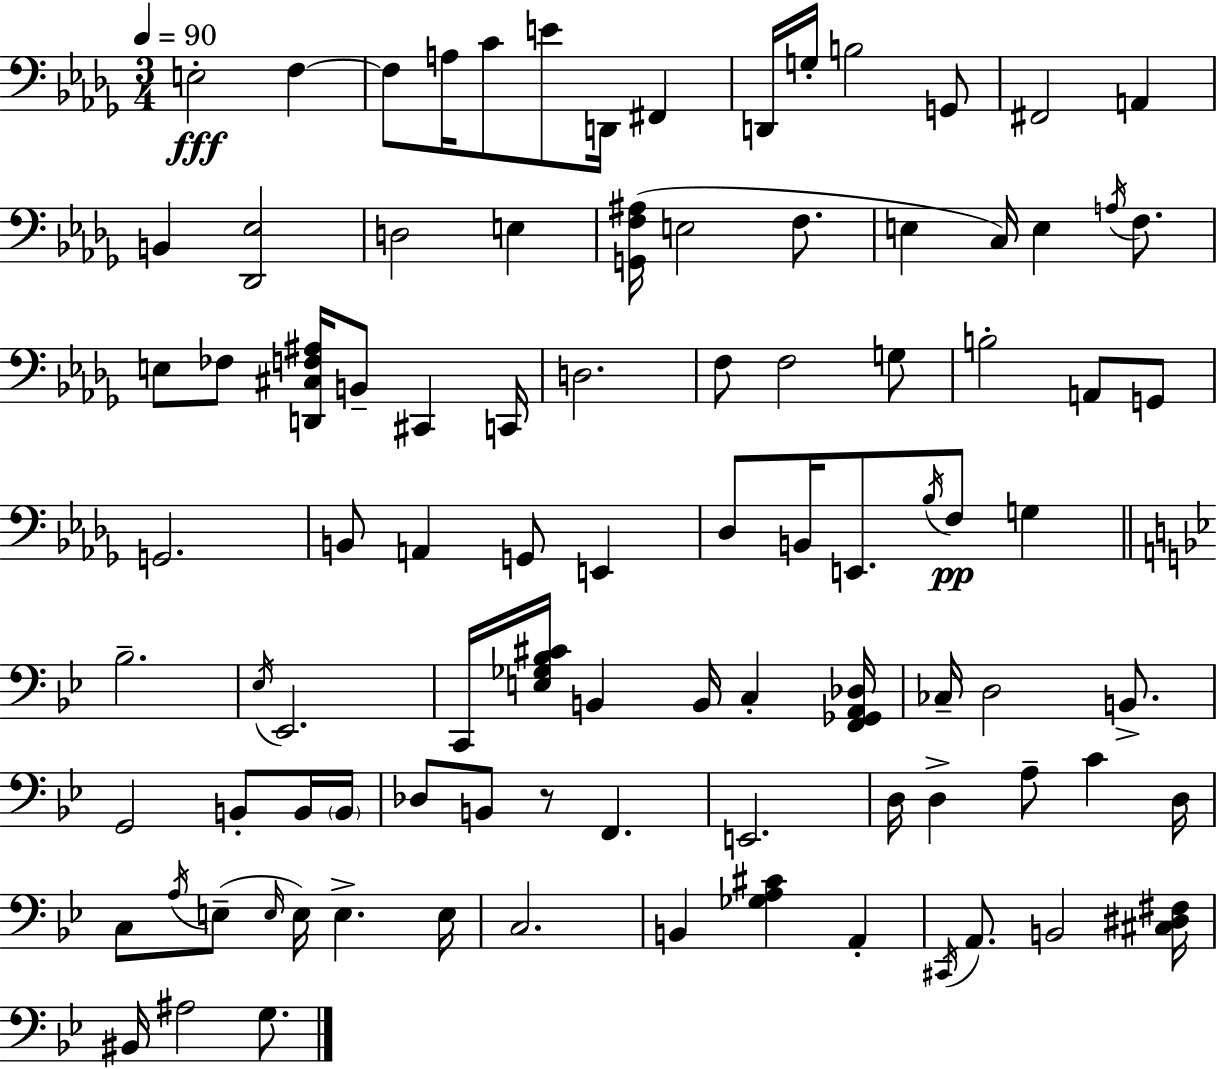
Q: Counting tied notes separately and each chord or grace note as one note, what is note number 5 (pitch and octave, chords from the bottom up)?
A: C4